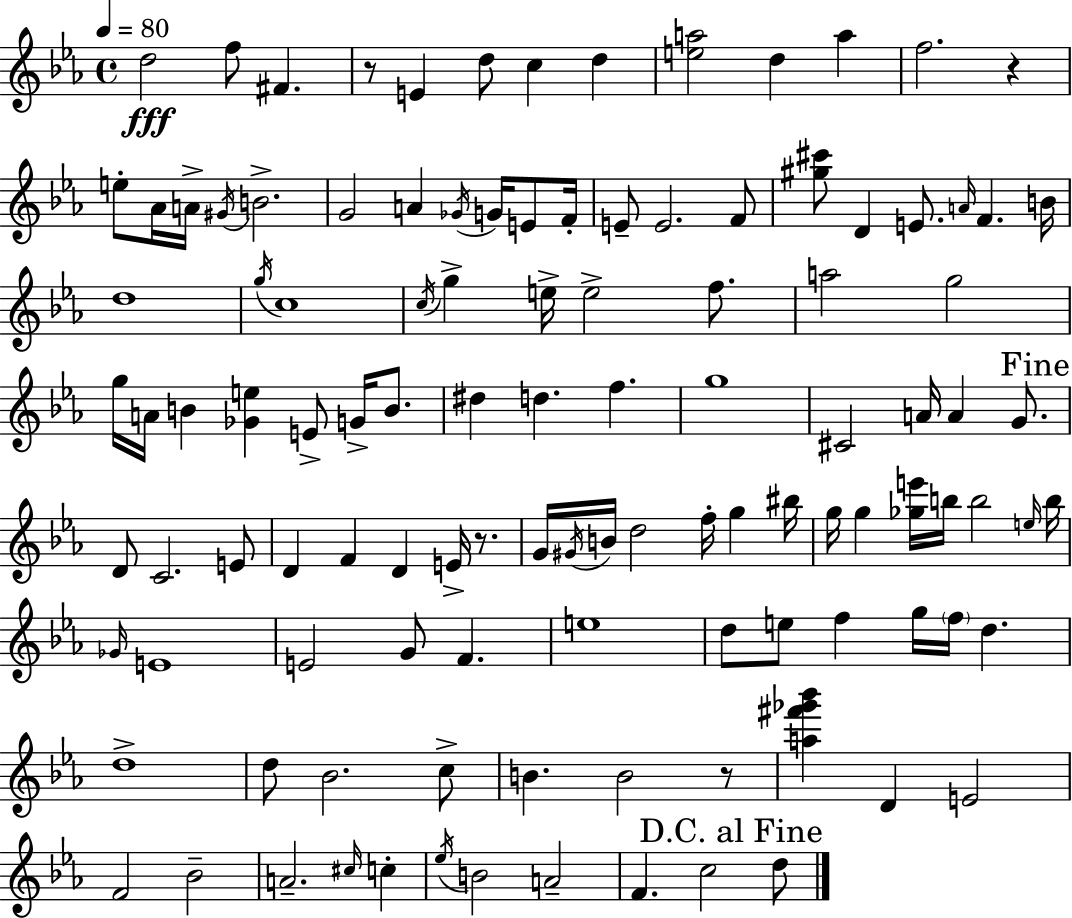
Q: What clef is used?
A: treble